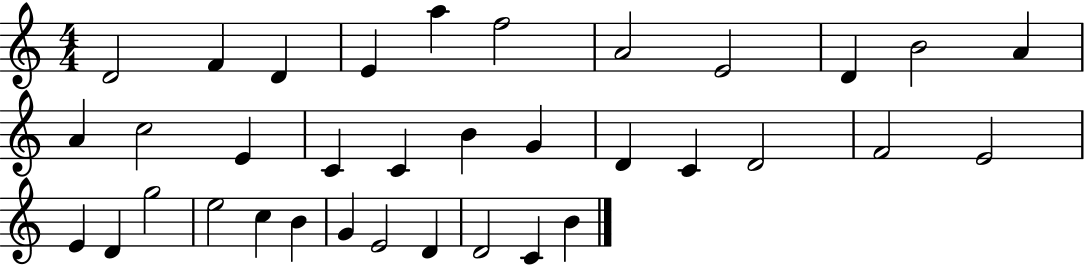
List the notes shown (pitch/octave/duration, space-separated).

D4/h F4/q D4/q E4/q A5/q F5/h A4/h E4/h D4/q B4/h A4/q A4/q C5/h E4/q C4/q C4/q B4/q G4/q D4/q C4/q D4/h F4/h E4/h E4/q D4/q G5/h E5/h C5/q B4/q G4/q E4/h D4/q D4/h C4/q B4/q